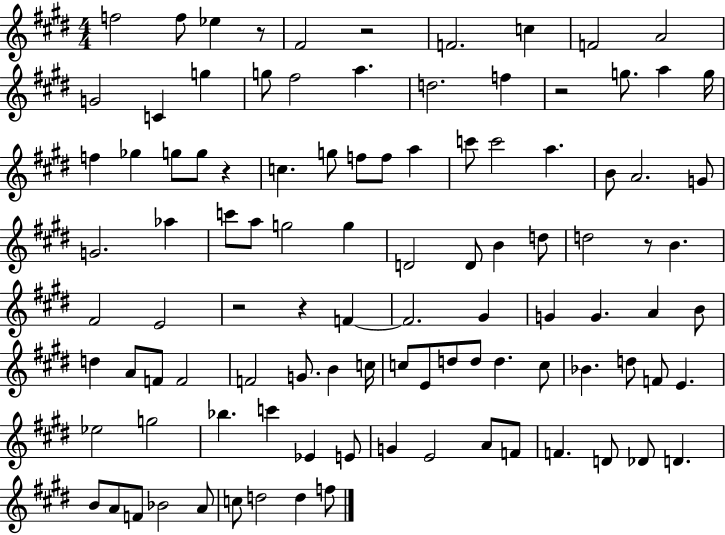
X:1
T:
M:4/4
L:1/8
K:E
=f4 =f _e2 z | F4 z4 | =F6 =c2 | =F4 A4 |
=G4 =C2 =g2 | =g f4 a3 | =d6 =f2 | z4 =g3/2 a2 =g/2 |
=f2 _g2 =g =g z2 | =c3 =g =f =f a2 | =c' =c'4 a3 | B A6 =G |
=G6 _a2 | =c' a =g4 =g2 | =D4 =D B2 =d | =d4 z B3 |
F4 E4 | z4 z2 =F2- | =F6 G2 | =G2 =G3 A2 B |
=d2 A =F =F4 | =F4 =G3/2 B2 =c/2 | =c E =d =d =d3 =c | _B3 =d =F E3 |
_e4 =g4 | _b3 =c'2 _E2 =E | =G2 E4 A =F | =F3 =D _D =D3 |
B A =F _B4 A | =c =d4 =d2 =f |]